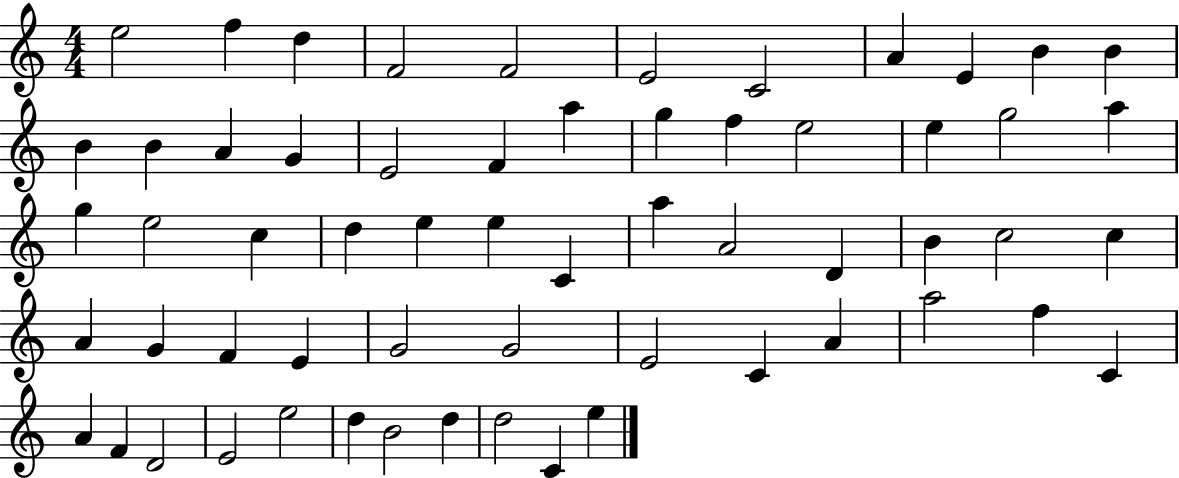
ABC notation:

X:1
T:
M:4/4
L:1/8
K:C
e4 f2 d2 | F4 F4 | E4 C4 | A2 E2 B2 B2 |
B2 B2 A2 G2 | E4 F2 a2 | g2 f2 e4 | e2 g4 a2 |
g2 e4 c2 | d2 e2 e2 C2 | a2 A4 D2 | B2 c4 c2 |
A2 G2 F2 E2 | G4 G4 | E4 C2 A2 | a4 f2 C2 |
A2 F2 D4 | E4 e4 | d2 B4 d2 | d4 C2 e2 |]